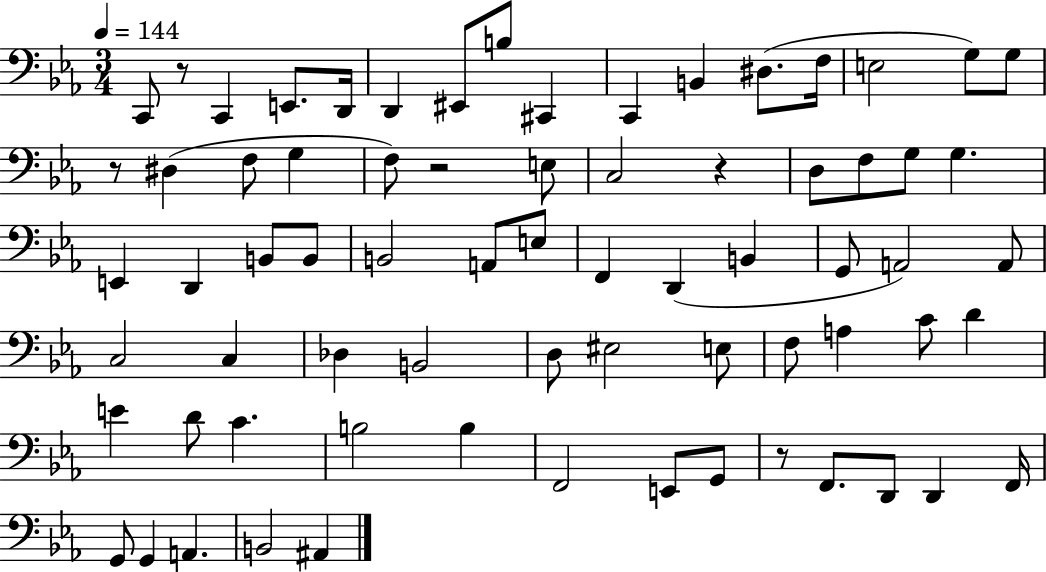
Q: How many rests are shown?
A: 5